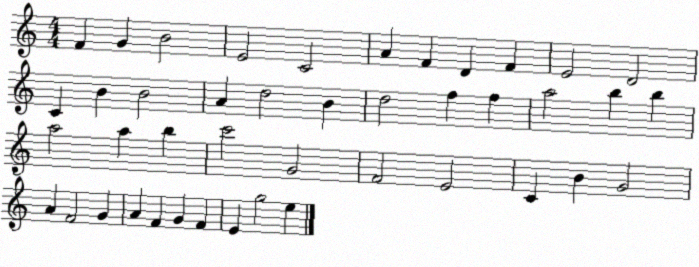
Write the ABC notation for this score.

X:1
T:
M:4/4
L:1/8
K:C
F2 G2 B4 | E4 C4 | A2 F2 D2 F2 | E4 D4 |
C2 B2 B4 | A2 d4 B2 | d4 f2 f2 | a4 b2 b2 |
a4 a2 b2 | c'4 G4 | F4 E4 | C2 B2 G4 |
A2 F4 G2 | A2 F2 G2 F2 | E2 g4 e2 |]